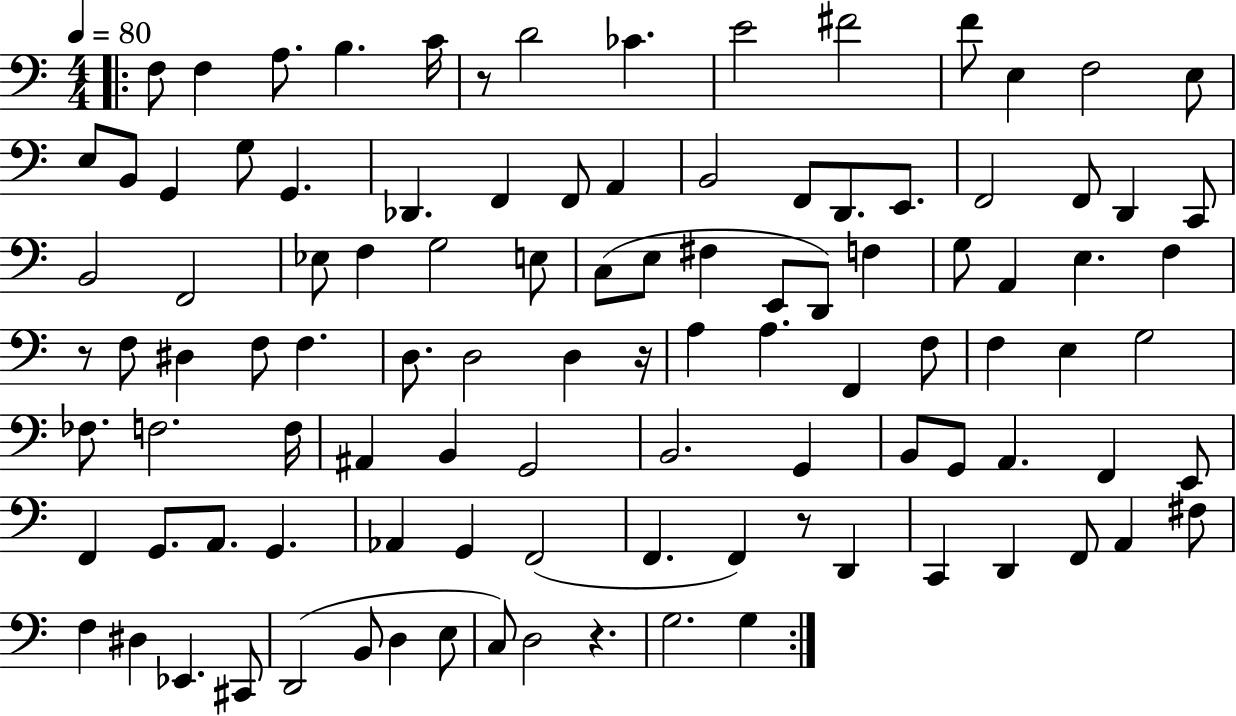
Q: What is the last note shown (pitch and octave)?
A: G3